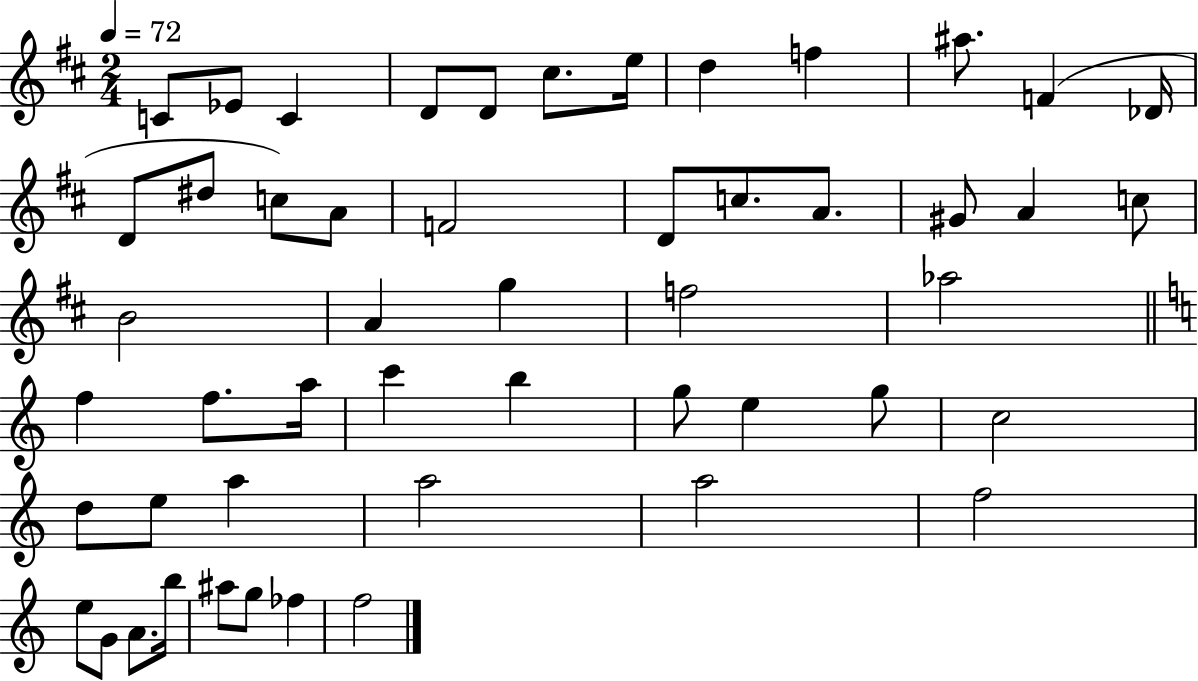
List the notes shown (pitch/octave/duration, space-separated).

C4/e Eb4/e C4/q D4/e D4/e C#5/e. E5/s D5/q F5/q A#5/e. F4/q Db4/s D4/e D#5/e C5/e A4/e F4/h D4/e C5/e. A4/e. G#4/e A4/q C5/e B4/h A4/q G5/q F5/h Ab5/h F5/q F5/e. A5/s C6/q B5/q G5/e E5/q G5/e C5/h D5/e E5/e A5/q A5/h A5/h F5/h E5/e G4/e A4/e. B5/s A#5/e G5/e Fb5/q F5/h